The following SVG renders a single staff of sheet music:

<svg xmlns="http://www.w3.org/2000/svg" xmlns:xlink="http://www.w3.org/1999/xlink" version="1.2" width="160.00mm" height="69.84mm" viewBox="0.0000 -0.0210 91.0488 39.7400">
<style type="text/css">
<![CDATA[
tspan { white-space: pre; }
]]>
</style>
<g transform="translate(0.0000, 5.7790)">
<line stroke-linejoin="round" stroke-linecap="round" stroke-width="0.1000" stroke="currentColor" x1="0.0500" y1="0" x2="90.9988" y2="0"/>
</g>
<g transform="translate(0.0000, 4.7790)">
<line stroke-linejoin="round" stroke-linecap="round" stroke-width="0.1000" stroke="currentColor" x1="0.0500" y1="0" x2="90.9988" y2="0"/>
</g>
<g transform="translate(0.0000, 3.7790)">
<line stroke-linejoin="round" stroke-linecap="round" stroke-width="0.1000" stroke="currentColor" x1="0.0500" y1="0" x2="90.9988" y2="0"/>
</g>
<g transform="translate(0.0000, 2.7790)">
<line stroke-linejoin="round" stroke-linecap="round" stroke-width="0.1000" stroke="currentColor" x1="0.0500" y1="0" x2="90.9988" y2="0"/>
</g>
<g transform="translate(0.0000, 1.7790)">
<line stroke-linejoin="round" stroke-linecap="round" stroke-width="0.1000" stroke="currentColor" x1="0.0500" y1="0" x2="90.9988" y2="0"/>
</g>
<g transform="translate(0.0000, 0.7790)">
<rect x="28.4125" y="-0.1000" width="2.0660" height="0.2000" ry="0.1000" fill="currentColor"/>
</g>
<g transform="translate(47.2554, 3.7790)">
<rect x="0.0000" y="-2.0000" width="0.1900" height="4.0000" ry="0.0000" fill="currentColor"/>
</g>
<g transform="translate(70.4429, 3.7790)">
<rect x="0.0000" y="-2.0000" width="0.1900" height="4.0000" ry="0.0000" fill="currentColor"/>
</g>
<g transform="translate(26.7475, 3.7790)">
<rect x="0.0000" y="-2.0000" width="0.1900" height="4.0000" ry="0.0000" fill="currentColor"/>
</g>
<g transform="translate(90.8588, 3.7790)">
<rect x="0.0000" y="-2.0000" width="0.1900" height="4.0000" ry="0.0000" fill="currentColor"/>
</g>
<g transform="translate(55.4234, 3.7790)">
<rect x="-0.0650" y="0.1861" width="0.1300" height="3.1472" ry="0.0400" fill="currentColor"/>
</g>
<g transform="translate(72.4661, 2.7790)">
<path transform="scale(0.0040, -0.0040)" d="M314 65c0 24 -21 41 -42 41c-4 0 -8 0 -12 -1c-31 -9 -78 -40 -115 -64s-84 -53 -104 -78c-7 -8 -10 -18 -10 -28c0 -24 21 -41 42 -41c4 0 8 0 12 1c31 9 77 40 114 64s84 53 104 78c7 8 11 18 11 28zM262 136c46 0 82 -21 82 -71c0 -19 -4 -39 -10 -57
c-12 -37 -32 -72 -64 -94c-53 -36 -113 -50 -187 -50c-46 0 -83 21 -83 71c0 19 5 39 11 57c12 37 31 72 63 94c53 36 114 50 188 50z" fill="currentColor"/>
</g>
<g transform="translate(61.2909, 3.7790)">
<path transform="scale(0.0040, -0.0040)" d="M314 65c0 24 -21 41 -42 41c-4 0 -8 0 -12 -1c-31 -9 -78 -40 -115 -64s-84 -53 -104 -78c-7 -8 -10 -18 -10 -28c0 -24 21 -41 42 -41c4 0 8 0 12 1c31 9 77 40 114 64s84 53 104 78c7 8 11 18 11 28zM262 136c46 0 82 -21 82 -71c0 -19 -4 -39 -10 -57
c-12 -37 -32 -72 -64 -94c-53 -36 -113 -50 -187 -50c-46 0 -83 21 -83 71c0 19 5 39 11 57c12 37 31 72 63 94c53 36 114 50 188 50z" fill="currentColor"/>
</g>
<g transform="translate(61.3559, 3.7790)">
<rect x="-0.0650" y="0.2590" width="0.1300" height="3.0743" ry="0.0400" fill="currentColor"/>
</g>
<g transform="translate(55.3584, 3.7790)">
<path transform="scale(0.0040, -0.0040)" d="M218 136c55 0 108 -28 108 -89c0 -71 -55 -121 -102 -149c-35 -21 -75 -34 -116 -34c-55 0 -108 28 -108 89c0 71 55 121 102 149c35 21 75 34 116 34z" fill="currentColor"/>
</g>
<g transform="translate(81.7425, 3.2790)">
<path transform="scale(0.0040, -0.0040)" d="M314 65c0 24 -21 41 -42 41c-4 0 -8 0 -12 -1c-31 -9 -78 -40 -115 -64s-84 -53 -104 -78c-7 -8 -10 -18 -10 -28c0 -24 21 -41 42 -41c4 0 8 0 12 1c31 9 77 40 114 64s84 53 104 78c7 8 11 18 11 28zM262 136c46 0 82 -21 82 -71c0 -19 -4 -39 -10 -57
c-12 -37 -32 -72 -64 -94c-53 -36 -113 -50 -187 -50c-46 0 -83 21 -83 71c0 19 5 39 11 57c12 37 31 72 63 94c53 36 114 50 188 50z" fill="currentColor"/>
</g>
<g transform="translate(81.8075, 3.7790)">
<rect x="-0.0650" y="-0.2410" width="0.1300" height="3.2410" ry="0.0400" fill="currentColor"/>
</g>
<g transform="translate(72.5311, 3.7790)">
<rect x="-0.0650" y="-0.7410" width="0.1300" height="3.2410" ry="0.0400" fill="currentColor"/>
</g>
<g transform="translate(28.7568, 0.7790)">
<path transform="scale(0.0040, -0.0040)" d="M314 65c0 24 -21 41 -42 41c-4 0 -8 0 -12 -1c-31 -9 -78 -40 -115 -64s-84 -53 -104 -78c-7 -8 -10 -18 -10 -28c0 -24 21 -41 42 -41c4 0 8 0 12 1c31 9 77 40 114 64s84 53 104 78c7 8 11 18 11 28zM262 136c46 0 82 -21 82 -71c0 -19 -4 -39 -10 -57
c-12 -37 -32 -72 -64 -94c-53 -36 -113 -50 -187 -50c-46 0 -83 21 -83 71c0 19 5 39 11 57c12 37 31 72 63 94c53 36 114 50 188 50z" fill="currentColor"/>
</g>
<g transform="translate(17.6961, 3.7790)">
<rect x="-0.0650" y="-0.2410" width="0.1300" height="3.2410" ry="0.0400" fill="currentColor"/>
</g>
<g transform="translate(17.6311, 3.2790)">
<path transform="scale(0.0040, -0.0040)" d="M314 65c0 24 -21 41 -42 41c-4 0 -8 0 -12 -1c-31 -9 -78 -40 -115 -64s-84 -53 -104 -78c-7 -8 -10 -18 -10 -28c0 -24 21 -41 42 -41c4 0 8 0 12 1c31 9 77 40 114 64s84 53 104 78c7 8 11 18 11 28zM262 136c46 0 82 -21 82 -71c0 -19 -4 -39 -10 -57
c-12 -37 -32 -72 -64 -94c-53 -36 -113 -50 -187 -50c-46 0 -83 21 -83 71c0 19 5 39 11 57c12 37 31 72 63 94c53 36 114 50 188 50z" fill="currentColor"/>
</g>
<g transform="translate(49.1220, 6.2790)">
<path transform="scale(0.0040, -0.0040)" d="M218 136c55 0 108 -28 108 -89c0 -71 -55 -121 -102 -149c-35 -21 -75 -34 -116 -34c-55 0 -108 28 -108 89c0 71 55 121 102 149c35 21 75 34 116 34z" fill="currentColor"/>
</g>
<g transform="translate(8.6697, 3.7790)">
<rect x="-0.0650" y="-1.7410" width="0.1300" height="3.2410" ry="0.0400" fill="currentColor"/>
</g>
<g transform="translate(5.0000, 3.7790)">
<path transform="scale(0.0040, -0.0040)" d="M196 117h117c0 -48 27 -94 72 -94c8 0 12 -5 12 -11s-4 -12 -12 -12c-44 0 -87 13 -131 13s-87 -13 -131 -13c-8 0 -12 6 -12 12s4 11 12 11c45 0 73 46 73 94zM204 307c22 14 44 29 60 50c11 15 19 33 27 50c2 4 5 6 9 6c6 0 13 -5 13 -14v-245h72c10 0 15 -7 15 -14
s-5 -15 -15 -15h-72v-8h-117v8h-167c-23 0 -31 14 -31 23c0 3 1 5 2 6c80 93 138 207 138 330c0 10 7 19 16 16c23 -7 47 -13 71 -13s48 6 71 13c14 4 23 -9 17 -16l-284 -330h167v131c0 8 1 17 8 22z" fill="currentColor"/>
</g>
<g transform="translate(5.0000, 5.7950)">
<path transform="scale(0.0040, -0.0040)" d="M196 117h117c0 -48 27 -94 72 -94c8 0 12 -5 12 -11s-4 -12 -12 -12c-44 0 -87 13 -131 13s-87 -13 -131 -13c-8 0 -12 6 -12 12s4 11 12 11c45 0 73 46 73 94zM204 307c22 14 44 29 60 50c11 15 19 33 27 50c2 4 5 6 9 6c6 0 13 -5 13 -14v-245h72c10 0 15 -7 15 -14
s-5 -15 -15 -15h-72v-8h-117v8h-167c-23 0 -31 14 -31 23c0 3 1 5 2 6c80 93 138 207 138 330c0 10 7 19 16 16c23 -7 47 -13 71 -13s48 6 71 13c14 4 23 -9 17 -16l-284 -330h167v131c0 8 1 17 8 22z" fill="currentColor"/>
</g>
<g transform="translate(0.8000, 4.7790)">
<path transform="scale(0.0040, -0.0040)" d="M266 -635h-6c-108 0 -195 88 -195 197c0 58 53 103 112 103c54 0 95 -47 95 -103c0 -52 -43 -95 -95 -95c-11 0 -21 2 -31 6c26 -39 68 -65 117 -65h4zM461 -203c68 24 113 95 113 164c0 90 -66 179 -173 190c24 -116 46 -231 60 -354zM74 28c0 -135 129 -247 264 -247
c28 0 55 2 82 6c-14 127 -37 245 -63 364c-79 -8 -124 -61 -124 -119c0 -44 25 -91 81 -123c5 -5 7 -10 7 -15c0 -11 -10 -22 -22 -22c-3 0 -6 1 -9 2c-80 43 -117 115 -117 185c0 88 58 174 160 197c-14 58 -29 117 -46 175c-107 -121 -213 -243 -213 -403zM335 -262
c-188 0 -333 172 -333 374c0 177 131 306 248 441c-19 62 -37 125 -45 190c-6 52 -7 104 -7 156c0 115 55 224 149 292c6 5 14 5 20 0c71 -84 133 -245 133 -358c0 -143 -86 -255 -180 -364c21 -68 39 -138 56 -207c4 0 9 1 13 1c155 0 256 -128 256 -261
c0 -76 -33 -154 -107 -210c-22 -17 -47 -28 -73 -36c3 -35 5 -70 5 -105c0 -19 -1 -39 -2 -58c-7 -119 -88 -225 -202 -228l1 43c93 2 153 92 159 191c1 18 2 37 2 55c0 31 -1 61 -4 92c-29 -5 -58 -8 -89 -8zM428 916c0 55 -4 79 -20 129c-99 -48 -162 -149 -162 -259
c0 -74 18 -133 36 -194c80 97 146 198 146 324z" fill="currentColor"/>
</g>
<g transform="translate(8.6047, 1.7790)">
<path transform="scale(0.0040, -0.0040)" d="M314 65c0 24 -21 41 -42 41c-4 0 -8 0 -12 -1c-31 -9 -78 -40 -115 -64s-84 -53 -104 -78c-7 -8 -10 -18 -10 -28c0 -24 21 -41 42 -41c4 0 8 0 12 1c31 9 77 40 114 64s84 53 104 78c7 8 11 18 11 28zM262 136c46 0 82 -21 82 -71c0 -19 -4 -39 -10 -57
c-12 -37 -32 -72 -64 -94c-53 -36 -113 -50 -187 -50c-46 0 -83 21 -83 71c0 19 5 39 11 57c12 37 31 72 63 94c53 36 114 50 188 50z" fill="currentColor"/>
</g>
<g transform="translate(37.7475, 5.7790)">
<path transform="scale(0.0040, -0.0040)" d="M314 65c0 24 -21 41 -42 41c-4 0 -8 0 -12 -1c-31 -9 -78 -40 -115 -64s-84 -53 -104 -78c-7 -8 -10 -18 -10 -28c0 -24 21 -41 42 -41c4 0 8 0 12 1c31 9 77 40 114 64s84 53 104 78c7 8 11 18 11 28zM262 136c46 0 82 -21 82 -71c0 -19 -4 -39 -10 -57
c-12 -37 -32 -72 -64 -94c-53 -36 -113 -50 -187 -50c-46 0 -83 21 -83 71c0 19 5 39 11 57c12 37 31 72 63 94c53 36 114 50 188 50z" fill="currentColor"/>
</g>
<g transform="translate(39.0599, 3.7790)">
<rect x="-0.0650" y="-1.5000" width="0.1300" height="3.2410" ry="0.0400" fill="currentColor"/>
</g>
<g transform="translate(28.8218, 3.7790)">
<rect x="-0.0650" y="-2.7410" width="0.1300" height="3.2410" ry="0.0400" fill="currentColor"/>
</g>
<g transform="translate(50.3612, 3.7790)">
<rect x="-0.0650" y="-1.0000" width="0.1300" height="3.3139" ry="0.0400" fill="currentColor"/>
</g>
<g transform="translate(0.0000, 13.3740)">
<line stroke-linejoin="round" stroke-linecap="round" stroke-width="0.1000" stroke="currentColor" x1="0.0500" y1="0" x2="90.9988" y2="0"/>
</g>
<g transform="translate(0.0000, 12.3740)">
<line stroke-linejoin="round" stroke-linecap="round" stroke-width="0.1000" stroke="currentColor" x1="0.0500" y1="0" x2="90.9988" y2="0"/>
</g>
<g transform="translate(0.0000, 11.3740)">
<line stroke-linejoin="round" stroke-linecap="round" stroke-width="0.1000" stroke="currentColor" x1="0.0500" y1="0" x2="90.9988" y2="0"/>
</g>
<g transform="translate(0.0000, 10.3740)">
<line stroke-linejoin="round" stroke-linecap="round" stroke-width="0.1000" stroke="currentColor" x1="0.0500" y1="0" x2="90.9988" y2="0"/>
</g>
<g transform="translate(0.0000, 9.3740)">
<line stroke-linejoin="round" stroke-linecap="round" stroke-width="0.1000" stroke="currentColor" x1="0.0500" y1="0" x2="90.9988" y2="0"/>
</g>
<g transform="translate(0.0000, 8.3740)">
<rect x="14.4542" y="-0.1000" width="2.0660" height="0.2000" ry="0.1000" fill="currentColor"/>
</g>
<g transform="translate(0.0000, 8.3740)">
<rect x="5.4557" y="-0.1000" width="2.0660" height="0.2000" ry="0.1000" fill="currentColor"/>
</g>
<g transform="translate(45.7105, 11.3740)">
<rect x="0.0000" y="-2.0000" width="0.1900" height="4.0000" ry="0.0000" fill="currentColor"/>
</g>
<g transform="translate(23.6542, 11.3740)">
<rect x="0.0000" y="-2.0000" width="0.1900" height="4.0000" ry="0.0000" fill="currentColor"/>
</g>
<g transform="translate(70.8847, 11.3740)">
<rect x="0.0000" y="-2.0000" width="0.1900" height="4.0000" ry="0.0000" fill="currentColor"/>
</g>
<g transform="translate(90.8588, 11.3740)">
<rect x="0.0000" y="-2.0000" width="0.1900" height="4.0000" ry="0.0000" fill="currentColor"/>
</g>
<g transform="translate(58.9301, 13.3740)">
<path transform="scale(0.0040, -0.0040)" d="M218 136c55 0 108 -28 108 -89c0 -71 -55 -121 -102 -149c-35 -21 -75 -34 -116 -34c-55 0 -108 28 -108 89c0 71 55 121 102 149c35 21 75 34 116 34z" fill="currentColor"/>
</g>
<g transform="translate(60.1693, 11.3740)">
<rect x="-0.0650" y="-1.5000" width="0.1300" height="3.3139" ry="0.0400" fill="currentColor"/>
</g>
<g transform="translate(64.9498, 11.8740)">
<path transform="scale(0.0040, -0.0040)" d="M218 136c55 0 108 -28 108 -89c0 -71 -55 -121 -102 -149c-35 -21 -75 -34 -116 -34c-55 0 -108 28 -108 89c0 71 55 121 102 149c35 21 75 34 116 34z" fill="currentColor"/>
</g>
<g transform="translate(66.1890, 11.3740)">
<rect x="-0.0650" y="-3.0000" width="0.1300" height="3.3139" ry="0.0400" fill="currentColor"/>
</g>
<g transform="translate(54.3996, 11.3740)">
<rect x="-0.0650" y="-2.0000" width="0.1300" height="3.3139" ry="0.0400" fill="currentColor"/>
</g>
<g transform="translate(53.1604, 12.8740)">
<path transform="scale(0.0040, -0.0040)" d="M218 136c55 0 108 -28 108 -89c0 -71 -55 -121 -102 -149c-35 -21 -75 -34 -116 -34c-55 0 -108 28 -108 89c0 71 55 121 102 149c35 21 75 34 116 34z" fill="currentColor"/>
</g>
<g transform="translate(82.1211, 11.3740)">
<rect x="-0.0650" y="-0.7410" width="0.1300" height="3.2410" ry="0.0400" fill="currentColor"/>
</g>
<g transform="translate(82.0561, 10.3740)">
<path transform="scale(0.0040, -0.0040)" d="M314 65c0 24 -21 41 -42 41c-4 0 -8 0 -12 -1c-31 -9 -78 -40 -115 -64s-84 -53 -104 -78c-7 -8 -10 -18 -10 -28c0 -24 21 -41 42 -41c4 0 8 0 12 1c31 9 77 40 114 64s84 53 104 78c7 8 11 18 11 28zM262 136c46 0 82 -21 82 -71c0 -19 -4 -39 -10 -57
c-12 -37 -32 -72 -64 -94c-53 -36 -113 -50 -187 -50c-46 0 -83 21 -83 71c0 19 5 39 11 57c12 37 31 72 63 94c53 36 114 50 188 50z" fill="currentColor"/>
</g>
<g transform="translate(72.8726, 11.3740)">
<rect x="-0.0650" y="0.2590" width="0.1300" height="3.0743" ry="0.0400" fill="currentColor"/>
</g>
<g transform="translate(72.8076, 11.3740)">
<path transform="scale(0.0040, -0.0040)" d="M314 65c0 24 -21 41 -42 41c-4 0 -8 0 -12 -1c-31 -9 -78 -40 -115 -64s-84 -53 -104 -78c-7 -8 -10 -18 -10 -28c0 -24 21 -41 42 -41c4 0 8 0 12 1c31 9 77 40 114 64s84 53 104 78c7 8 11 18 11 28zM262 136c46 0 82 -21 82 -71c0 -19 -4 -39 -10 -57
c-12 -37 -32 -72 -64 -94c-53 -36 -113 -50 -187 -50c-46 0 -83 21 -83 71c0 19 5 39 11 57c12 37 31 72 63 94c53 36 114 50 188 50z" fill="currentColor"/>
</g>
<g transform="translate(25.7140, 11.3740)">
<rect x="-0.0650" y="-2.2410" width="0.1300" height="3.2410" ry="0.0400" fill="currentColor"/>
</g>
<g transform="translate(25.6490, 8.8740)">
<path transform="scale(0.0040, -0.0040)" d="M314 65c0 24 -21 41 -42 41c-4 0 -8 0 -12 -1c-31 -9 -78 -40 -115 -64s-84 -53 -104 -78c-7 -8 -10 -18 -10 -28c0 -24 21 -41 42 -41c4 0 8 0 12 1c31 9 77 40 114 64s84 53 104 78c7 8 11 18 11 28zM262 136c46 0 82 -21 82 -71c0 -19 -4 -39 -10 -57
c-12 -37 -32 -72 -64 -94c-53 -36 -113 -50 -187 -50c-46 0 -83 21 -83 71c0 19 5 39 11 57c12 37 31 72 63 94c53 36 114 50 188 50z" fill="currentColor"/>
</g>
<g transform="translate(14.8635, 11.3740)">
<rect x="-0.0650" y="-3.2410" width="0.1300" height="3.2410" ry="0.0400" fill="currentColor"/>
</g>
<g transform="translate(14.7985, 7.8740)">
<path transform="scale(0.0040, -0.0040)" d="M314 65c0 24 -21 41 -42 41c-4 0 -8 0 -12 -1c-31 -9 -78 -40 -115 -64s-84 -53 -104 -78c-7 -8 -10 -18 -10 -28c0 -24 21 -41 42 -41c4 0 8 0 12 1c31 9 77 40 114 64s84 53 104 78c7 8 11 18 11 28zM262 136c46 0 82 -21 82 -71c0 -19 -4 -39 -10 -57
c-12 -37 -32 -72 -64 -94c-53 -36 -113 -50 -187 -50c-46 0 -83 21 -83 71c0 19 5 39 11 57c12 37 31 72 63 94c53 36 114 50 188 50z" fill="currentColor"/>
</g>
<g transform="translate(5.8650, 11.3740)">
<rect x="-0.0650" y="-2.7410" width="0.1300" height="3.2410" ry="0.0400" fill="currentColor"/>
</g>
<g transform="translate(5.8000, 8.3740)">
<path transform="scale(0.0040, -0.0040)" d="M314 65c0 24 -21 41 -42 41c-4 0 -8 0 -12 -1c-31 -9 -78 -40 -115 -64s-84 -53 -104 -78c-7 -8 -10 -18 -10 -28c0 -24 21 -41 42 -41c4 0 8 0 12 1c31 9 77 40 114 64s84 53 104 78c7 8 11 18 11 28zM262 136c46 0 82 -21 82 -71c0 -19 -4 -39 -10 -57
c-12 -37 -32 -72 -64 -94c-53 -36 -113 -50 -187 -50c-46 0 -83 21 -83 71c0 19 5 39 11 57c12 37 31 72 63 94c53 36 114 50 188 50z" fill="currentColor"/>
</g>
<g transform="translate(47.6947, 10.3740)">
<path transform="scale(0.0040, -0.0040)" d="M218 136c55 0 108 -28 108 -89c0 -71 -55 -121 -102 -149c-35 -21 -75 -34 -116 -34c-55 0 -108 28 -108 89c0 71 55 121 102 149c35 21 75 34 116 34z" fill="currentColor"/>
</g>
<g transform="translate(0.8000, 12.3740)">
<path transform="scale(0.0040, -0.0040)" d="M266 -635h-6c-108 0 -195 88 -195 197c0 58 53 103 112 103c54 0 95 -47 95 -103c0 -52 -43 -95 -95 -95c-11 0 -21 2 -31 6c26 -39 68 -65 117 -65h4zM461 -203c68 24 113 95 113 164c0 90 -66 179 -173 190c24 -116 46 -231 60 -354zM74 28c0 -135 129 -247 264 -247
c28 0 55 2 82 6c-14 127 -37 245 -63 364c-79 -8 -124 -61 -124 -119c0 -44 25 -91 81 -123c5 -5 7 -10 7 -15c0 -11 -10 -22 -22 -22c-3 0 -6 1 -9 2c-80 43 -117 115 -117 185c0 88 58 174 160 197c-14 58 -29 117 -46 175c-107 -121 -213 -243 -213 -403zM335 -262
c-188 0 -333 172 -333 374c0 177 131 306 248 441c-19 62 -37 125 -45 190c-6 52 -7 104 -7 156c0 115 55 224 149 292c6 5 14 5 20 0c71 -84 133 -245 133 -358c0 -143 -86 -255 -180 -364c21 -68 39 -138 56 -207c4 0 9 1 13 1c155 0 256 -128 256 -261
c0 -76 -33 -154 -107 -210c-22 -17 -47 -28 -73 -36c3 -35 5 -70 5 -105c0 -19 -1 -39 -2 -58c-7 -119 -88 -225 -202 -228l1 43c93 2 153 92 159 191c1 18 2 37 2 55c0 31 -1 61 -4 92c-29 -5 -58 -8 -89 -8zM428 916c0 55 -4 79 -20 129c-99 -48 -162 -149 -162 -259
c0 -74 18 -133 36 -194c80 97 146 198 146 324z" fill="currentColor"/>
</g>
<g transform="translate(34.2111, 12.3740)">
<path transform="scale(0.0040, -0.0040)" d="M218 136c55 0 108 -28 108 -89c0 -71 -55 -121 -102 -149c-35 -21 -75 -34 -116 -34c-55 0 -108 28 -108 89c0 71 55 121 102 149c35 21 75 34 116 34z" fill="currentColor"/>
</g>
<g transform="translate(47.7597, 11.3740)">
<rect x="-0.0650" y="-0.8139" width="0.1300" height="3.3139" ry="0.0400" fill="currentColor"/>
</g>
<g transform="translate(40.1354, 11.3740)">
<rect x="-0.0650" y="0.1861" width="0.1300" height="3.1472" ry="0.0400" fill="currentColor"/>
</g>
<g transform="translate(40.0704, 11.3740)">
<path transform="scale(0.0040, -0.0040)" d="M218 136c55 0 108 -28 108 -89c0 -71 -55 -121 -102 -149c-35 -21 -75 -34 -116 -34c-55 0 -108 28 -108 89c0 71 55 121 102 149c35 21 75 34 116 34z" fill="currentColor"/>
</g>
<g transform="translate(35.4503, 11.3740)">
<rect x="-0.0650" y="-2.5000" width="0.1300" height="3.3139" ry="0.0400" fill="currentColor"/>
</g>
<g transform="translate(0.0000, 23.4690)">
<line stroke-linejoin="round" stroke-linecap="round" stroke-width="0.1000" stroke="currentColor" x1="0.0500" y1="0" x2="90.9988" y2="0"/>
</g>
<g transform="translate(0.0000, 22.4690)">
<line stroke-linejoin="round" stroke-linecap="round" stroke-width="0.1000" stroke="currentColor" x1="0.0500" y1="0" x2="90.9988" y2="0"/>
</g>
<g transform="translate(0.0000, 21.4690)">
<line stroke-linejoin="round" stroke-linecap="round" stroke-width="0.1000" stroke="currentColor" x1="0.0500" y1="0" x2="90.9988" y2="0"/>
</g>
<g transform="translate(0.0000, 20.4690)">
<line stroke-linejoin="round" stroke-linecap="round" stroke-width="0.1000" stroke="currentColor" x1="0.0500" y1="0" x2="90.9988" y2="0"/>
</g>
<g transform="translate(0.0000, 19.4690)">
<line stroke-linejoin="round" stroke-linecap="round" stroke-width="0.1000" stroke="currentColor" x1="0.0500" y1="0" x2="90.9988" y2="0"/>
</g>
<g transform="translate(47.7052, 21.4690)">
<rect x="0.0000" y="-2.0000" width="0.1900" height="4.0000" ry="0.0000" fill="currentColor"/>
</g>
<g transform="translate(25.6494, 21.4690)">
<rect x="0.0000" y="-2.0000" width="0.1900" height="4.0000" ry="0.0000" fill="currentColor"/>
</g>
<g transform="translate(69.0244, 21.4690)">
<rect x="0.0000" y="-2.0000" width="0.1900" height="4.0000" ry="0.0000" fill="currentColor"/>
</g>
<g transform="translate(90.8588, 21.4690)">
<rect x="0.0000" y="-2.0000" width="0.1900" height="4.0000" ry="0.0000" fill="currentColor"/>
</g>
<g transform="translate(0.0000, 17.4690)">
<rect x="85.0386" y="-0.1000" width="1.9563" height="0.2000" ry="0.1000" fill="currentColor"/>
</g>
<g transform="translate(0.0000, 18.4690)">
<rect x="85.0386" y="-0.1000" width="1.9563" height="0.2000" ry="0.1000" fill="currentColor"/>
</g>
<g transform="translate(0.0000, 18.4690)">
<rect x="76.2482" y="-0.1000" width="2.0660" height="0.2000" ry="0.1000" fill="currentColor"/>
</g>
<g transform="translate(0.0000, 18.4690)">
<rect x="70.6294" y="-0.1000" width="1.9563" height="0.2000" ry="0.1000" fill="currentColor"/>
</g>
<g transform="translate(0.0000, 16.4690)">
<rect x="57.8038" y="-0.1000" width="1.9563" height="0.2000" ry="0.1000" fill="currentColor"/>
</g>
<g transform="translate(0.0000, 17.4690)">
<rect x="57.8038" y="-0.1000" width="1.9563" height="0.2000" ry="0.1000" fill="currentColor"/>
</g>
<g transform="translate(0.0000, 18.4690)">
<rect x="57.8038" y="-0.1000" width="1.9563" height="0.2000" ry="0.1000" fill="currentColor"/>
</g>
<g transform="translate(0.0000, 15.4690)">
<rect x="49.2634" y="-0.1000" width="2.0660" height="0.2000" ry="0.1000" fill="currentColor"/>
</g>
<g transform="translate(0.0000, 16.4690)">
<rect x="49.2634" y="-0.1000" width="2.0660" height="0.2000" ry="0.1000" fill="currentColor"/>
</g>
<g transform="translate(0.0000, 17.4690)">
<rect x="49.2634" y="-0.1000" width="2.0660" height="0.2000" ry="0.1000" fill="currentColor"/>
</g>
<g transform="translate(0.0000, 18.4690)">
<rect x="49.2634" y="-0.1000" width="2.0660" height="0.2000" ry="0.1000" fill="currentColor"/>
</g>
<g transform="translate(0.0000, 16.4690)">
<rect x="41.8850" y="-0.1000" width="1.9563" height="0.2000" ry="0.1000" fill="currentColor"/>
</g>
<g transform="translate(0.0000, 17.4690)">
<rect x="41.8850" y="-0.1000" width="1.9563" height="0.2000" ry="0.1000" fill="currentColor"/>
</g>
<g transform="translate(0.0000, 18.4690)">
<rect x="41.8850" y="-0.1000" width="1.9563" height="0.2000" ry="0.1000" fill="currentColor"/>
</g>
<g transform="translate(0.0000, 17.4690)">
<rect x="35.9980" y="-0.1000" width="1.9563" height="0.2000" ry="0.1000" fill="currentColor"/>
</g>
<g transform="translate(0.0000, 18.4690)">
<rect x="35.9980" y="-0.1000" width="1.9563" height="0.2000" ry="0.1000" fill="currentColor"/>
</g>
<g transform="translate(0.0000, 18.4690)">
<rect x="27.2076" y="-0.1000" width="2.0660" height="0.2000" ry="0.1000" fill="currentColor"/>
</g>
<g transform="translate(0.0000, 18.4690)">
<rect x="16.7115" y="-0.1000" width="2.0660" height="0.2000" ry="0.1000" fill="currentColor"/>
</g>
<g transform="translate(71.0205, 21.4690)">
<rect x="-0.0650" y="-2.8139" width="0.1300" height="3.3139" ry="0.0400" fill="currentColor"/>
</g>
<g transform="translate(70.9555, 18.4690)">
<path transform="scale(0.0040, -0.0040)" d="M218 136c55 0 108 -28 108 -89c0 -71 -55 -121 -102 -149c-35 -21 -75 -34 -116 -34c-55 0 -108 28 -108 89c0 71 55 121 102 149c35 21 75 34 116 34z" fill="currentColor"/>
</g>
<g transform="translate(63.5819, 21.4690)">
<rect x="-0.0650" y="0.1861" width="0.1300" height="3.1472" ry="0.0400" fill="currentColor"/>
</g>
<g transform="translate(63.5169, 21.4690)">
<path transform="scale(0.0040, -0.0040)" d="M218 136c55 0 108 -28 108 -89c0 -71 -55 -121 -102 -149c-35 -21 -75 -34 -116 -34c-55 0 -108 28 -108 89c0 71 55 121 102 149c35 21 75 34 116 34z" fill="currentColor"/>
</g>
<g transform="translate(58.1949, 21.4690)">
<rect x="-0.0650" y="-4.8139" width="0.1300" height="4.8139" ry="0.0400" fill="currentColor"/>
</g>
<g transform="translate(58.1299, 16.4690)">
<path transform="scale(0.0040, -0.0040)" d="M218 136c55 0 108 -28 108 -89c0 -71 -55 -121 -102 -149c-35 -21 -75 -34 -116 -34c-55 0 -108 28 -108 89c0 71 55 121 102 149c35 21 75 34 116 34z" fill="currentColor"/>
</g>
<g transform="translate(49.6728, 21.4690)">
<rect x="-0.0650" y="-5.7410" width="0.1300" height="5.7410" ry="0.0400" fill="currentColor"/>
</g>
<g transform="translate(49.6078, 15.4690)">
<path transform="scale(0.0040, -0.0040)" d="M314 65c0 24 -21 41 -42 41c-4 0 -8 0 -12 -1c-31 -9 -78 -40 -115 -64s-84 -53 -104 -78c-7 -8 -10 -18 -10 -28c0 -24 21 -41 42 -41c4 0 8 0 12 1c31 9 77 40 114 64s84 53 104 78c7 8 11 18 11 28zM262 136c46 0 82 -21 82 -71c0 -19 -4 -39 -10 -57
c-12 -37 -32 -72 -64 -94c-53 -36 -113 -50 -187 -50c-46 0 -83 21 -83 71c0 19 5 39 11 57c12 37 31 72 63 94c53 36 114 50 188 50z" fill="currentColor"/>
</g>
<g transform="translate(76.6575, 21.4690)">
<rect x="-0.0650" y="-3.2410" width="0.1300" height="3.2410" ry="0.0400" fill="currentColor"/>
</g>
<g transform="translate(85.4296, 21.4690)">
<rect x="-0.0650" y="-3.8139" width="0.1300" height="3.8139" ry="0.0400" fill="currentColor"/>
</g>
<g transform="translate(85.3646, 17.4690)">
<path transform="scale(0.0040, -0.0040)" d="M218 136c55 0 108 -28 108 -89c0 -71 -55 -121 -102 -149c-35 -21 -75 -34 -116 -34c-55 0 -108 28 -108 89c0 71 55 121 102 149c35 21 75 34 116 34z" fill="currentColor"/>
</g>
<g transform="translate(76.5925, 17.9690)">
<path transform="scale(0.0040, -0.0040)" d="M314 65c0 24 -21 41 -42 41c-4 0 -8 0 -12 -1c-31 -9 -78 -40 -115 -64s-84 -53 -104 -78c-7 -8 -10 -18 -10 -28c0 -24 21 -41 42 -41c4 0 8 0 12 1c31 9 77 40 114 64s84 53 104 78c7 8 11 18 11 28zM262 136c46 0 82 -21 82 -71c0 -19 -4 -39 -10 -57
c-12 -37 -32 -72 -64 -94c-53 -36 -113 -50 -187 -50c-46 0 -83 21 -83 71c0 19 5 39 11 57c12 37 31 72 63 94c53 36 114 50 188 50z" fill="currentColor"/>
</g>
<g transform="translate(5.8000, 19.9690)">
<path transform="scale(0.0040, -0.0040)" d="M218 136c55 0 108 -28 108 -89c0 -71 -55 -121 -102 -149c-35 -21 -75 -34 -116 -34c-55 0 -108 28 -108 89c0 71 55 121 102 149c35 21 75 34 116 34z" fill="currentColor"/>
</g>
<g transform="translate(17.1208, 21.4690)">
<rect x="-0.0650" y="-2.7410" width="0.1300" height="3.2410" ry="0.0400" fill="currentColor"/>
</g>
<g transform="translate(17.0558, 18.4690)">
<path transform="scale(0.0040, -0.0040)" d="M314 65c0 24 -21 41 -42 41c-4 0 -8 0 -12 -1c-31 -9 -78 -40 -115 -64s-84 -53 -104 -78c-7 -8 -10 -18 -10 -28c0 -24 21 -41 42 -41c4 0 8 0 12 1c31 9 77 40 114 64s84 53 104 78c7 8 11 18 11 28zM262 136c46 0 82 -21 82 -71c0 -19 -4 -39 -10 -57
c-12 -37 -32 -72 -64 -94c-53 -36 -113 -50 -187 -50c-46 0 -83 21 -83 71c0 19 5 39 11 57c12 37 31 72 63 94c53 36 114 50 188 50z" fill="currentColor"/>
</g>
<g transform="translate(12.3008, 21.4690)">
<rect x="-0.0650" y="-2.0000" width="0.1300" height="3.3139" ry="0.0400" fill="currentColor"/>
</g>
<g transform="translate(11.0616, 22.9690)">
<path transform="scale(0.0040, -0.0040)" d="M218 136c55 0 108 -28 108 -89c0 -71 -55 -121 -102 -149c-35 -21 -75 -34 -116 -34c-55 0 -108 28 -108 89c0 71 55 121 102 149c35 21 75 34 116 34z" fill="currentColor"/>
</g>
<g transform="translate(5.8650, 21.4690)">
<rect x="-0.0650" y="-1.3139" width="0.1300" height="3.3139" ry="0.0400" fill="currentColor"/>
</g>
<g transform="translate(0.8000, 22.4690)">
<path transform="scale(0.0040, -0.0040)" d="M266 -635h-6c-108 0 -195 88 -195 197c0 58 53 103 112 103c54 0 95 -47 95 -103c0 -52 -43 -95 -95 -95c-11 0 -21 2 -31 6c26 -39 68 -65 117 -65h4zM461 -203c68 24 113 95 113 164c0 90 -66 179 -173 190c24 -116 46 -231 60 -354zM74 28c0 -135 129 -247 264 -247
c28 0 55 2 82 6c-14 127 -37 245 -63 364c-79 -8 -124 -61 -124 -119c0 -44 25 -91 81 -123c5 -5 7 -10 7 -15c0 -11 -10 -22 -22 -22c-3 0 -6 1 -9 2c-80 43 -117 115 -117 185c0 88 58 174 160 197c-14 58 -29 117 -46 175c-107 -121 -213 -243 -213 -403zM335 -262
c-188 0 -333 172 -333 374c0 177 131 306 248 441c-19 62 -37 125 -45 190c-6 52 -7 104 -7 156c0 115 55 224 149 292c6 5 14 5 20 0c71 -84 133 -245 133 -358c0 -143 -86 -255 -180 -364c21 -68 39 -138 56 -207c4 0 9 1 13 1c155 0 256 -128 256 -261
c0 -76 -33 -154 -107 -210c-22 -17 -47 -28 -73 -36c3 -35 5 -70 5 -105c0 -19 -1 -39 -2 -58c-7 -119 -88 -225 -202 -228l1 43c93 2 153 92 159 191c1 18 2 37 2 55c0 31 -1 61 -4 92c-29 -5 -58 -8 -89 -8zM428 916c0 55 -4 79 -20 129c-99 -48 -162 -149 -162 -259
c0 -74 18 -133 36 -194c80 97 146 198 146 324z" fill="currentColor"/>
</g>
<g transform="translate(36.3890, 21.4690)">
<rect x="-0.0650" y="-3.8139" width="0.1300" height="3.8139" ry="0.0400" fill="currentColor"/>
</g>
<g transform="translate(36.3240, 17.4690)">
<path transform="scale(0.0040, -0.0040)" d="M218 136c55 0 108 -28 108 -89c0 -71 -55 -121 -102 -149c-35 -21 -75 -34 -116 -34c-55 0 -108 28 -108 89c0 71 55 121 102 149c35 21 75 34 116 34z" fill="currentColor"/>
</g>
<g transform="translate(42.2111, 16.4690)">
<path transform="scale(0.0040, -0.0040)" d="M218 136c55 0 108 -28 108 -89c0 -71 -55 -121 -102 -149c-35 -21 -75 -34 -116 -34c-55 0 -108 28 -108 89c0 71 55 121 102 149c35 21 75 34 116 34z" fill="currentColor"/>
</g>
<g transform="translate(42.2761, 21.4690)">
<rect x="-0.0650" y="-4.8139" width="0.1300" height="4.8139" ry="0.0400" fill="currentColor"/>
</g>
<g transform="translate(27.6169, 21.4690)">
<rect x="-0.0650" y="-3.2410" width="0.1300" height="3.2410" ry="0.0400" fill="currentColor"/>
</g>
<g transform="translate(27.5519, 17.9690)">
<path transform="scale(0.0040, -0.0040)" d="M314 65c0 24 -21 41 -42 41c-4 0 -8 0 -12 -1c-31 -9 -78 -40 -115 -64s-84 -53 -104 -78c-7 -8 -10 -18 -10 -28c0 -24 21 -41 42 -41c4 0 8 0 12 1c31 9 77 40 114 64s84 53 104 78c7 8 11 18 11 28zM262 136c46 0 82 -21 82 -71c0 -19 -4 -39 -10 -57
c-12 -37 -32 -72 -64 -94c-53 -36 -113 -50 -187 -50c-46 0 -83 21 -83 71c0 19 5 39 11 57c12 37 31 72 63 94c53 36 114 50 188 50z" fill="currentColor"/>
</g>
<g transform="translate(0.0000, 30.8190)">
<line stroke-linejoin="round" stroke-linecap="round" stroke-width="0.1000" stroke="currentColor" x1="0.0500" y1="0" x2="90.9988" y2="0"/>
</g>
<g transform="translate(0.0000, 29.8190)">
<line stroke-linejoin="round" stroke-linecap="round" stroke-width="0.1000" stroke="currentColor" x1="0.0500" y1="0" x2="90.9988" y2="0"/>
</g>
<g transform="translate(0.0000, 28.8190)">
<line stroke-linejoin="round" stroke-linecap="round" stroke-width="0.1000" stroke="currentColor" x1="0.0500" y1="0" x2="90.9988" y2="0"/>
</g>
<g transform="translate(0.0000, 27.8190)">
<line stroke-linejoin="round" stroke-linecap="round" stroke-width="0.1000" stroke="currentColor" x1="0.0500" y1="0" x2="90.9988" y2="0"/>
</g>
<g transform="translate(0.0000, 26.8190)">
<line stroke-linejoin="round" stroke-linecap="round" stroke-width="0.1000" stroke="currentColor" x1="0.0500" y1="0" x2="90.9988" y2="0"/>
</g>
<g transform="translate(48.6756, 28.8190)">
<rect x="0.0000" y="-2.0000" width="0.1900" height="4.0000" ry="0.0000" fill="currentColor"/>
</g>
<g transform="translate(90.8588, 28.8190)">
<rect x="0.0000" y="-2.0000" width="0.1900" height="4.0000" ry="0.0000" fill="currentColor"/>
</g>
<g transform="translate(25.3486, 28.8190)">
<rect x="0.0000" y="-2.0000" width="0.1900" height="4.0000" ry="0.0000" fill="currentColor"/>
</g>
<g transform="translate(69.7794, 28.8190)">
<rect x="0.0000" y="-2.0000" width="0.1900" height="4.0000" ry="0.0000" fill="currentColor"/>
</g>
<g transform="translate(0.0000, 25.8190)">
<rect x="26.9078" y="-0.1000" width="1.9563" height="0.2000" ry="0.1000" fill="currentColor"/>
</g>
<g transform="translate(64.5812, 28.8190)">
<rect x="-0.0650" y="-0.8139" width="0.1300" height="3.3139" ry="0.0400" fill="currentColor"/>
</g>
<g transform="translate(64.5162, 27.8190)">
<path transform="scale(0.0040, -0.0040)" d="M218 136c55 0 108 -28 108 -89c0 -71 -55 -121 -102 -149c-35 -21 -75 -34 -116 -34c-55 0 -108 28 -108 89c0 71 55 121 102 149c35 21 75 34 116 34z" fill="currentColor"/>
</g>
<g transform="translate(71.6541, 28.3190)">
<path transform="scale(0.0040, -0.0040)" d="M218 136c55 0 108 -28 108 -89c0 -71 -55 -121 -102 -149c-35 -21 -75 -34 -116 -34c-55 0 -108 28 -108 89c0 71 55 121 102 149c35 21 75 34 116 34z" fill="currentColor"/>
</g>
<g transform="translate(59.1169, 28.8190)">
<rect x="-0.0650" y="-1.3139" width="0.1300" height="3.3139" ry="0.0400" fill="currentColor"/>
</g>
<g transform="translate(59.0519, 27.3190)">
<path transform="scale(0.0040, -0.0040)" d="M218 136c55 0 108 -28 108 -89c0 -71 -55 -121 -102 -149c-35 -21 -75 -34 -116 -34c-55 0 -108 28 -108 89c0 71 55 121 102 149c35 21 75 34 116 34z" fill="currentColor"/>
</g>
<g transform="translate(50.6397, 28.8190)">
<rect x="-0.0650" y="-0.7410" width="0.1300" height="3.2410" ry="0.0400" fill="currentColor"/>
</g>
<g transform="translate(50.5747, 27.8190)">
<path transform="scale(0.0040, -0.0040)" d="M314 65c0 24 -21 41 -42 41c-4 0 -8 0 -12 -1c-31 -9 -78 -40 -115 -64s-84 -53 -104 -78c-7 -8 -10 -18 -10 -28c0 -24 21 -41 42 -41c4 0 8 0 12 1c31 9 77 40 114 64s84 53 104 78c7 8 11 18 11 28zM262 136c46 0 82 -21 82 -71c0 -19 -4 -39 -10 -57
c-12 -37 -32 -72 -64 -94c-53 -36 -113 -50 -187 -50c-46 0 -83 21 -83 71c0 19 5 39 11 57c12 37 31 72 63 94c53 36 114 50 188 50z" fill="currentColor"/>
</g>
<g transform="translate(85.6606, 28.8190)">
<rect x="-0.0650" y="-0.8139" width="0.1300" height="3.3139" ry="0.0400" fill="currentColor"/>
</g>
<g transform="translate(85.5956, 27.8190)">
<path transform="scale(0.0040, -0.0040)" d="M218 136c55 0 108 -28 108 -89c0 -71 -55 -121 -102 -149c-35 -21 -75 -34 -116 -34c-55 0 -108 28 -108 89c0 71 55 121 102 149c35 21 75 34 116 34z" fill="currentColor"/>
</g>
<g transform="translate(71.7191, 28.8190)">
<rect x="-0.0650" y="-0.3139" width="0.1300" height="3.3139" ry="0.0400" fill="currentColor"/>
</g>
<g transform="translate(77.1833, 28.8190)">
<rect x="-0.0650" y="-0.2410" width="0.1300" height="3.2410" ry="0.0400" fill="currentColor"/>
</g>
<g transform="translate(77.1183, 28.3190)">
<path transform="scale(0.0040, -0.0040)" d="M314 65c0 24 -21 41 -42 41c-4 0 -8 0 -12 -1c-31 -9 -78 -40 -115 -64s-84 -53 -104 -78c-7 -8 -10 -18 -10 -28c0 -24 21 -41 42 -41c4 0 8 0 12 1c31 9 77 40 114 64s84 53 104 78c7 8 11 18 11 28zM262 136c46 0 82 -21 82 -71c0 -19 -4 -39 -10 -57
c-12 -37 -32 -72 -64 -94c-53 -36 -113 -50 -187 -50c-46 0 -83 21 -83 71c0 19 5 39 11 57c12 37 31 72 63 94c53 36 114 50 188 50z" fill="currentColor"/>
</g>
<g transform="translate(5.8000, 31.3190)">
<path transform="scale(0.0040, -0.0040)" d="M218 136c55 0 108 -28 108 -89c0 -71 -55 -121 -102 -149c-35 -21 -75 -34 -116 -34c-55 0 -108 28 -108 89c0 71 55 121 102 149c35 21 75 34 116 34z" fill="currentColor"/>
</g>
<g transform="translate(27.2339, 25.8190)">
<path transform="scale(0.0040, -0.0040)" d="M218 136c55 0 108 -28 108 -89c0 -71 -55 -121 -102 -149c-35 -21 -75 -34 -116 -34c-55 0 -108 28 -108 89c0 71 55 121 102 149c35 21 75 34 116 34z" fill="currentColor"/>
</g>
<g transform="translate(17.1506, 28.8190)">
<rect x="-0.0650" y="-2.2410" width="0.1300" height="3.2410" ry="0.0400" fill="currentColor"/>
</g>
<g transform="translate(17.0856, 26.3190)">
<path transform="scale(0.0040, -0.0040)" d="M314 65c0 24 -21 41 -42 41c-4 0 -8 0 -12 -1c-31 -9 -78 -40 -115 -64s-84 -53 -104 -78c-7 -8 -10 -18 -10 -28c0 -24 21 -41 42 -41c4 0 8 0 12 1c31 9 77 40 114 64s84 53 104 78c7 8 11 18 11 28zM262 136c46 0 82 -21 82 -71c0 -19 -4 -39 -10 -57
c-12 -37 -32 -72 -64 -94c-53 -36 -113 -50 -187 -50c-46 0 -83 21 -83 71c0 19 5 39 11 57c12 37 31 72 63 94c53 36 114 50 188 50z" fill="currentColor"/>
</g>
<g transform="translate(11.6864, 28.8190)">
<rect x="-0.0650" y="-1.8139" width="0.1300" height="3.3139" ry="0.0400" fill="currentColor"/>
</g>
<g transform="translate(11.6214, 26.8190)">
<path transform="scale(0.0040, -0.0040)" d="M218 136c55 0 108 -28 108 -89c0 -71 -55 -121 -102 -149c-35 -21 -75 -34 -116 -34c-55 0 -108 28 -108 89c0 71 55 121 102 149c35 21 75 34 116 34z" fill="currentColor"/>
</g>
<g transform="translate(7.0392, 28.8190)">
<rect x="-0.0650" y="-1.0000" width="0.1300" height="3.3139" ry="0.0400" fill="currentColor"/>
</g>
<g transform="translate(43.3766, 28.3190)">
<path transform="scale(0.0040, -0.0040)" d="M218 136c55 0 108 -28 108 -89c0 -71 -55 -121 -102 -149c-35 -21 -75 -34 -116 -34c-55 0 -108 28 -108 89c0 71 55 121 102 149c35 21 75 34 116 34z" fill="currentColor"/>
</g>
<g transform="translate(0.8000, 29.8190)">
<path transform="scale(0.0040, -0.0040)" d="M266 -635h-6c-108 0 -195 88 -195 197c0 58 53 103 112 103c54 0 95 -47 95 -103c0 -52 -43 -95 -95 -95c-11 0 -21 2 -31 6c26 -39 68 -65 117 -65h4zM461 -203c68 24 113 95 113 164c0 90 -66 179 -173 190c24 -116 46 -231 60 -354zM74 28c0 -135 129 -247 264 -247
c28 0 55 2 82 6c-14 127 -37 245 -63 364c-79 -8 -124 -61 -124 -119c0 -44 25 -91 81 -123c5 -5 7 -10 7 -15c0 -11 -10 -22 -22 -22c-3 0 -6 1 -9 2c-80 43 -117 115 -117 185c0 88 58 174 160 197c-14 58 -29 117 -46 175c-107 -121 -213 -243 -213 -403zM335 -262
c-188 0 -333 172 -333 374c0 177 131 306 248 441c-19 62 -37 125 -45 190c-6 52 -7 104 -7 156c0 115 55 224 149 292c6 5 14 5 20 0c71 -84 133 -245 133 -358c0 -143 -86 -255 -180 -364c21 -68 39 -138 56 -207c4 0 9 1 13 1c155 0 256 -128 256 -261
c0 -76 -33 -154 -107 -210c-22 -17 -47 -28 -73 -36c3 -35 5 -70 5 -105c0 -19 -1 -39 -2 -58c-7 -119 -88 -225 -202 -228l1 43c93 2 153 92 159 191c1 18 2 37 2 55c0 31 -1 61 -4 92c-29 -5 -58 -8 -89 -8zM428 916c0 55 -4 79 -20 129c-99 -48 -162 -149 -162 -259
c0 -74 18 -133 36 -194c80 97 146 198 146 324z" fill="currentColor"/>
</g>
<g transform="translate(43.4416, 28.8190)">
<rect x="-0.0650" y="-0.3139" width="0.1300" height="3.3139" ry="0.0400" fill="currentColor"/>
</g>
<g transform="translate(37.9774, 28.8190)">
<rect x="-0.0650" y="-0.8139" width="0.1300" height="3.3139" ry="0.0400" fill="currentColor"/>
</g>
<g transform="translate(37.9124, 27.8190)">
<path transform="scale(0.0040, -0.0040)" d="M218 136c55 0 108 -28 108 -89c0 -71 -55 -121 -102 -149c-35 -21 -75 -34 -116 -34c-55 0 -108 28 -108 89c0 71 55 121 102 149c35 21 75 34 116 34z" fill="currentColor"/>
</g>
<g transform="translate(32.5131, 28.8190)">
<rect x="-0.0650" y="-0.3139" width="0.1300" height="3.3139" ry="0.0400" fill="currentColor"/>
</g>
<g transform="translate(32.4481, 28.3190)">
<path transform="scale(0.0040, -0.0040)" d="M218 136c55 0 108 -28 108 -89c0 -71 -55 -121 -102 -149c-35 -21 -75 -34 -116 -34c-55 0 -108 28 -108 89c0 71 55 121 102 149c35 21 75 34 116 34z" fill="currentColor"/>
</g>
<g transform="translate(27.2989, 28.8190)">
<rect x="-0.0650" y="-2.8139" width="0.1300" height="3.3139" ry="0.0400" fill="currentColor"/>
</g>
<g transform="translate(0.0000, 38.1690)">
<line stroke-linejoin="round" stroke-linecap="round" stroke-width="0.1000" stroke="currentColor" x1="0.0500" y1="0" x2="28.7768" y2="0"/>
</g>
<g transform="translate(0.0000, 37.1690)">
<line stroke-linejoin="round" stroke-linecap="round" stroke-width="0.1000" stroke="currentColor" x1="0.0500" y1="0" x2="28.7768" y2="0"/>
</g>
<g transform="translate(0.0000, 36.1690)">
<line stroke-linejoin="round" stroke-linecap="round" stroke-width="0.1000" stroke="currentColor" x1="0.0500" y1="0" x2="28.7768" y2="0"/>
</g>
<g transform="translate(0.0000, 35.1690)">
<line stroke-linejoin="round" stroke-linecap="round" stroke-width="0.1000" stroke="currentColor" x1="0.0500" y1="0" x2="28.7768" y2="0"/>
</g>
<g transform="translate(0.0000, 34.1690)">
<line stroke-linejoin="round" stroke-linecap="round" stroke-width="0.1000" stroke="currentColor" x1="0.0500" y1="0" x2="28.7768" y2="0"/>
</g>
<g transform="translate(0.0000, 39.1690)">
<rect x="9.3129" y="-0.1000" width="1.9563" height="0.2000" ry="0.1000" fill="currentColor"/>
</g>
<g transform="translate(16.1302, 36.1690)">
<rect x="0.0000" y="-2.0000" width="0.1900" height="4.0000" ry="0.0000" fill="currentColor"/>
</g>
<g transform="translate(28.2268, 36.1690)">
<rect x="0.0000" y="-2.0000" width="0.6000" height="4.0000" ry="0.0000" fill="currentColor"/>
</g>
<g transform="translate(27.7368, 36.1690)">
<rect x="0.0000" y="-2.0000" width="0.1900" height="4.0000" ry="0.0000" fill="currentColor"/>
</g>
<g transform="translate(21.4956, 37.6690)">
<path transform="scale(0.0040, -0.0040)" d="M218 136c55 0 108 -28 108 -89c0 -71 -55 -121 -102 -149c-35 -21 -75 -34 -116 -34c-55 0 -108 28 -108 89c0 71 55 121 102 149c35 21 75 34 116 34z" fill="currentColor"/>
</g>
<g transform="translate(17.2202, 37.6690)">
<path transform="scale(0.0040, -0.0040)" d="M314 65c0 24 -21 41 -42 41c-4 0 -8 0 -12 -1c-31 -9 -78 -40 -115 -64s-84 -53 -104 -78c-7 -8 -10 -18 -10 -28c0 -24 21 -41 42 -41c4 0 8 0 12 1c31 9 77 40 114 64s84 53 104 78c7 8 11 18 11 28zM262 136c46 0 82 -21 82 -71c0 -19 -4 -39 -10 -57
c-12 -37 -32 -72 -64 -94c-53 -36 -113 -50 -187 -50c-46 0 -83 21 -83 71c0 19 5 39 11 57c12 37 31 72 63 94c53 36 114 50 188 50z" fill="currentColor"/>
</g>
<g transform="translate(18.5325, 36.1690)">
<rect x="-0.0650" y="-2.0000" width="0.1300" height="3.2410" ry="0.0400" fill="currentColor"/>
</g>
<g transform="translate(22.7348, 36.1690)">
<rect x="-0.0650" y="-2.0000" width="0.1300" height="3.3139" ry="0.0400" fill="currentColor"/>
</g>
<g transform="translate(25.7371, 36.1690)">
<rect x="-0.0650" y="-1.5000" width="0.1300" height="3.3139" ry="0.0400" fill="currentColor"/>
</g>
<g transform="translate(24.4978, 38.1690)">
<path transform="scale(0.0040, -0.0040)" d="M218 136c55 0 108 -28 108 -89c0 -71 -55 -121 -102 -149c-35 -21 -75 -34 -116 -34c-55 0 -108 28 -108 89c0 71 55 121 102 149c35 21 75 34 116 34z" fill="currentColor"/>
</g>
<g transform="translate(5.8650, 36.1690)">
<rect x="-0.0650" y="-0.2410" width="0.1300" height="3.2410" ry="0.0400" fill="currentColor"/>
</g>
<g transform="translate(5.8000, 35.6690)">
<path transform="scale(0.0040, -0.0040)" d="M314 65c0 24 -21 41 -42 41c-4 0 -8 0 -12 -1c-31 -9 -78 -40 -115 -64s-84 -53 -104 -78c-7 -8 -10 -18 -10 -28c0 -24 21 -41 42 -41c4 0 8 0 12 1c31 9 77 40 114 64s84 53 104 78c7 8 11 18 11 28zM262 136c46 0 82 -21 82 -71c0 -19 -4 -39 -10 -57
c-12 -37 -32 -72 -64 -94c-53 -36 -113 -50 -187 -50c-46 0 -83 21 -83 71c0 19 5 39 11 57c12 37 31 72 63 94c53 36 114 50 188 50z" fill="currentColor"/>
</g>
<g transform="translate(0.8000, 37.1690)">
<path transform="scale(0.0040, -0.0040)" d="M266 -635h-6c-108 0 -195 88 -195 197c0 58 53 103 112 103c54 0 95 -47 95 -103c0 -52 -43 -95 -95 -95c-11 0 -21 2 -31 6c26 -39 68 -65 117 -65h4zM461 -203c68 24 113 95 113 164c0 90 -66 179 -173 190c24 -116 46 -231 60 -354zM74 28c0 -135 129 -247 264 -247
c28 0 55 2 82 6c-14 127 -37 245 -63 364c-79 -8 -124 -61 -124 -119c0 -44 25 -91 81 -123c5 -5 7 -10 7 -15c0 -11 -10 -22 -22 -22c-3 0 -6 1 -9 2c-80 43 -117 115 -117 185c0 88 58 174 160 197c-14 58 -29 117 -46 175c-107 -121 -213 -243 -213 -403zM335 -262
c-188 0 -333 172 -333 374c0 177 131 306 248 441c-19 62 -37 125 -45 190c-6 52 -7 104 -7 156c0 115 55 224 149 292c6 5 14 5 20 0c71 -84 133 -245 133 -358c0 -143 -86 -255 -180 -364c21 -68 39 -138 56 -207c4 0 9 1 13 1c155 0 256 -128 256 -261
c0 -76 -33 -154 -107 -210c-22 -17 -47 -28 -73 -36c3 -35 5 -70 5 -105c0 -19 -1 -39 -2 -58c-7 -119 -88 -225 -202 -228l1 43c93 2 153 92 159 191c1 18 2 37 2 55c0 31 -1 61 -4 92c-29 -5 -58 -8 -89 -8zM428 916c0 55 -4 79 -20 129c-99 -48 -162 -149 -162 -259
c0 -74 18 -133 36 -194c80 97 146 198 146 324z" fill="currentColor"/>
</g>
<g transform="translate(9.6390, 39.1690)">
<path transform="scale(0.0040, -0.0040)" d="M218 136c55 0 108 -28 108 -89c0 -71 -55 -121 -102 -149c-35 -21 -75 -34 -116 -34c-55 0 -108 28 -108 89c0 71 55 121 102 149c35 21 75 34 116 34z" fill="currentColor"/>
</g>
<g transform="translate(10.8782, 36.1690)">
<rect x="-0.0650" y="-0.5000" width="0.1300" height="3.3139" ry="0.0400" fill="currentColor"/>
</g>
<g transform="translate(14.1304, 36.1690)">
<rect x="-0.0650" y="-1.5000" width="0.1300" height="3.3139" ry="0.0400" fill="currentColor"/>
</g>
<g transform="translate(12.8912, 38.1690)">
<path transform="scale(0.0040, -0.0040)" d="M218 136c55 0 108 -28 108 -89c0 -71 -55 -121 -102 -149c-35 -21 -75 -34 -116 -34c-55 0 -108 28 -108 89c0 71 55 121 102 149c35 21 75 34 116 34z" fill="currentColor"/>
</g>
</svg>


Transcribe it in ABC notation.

X:1
T:
M:4/4
L:1/8
K:C
f4 c4 | a4 E4 | D2 B2 B4 | d4 c4 |
a4 b4 | g4 G2 B2 | d2 F2 E2 A2 | B4 d4 |
e2 F2 a4 | b4 c'2 e'2 | g'4 e'2 B2 | a2 b4 c'2 |
D2 f2 g4 | a2 c2 d2 c2 | d4 e2 d2 | c2 c4 d2 |
c4 C2 E2 | F4 F2 E2 |]